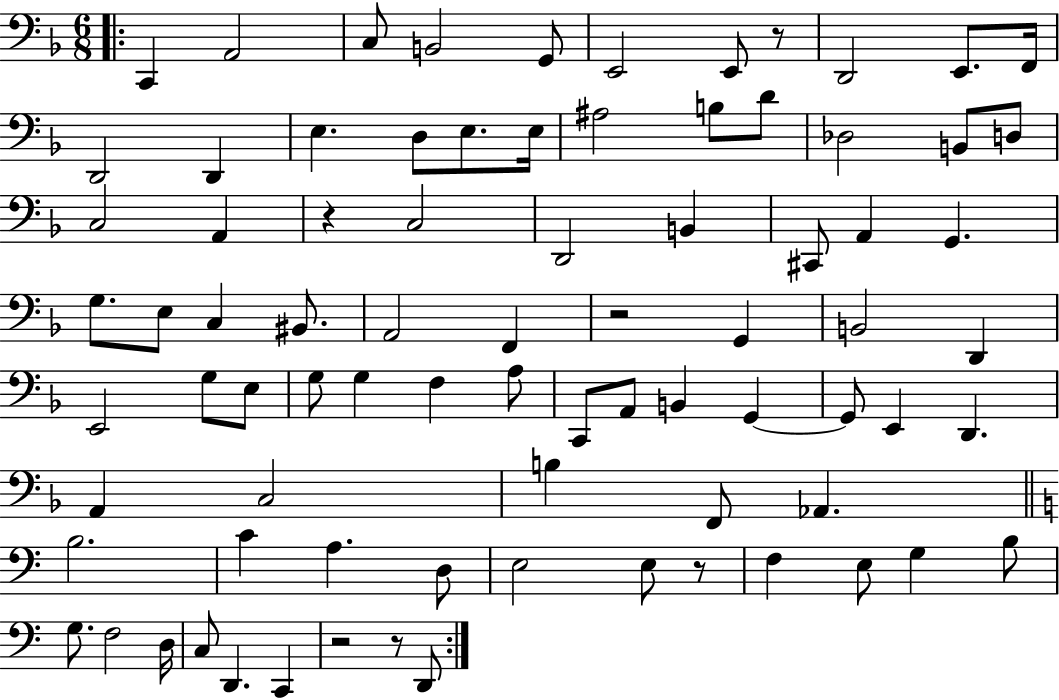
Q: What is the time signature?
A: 6/8